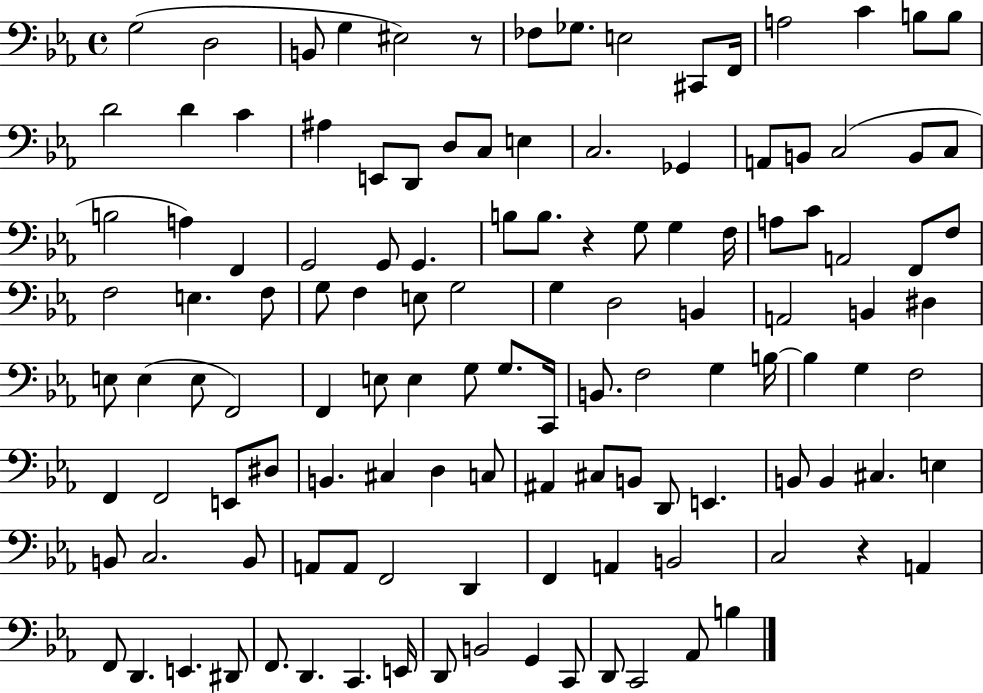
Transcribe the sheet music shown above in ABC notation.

X:1
T:
M:C
L:1/8
K:Eb clef=bass
(G,4 D,4 | =B,, G,2 ^E,4) z | _F, _G,3/2 =E,4 ^C,, =F,,/2 | =A,4 C2 =B, =B, |
D4 D2 C2 | ^A,2 =E,, D,, D, C, =E,2 | C,6 _G,,2 | =A,, =B,, (C,4 =B,, C, |
=B,4 =A,2) F,,2 | G,,4 G,, G,,3 | =B, =B,3/2 z2 G, G,2 F,/2 | =A, C =A,,4 F,, F, |
F,4 =E,3 F, | G, F,2 =E, G,4 | G,2 D,4 =B,,2 | =A,,4 =B,,2 ^D,2 |
=E, (=E,2 =E, F,,4) | F,,2 =E, =E,2 G, G,3/2 C,,/2 | =B,,3/2 F,4 G,2 =B,/2- | =B,2 G,2 F,4 |
F,,2 F,,4 =E,, ^D, | =B,,3 ^C,2 D,2 =C, | ^A,,2 ^C, =B,, D,, =E,,3 | =B,, =B,,2 ^C,3 =E,2 |
=B,, C,6 =B,, | =A,, =A,, F,,4 D,,2 | F,,2 =A,,2 =B,,4 | C,4 z2 =A,,2 |
F,, D,,3 =E,,3 ^D,, | F,,3/2 D,,3 C,,3 =E,,/2 | D,, =B,,4 G,,2 C,, | D,, C,,4 A,, =B,2 |]